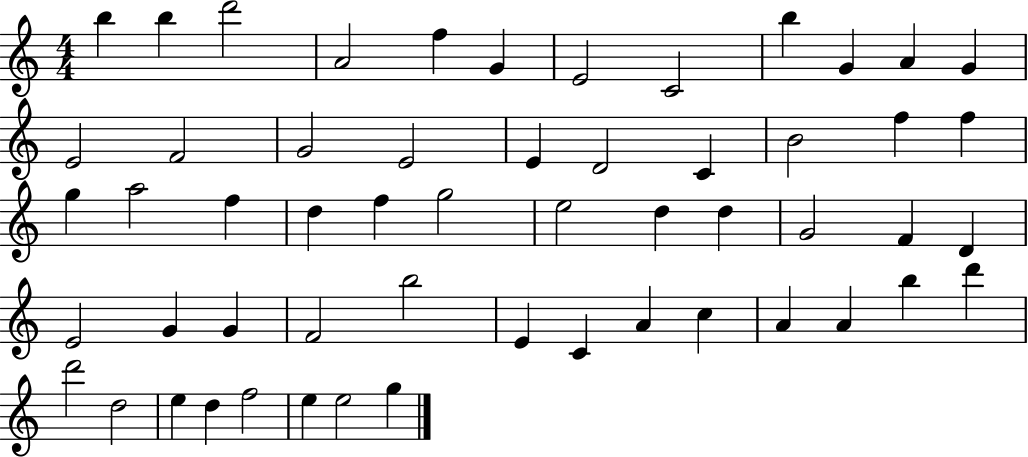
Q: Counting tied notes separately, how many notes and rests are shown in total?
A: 55